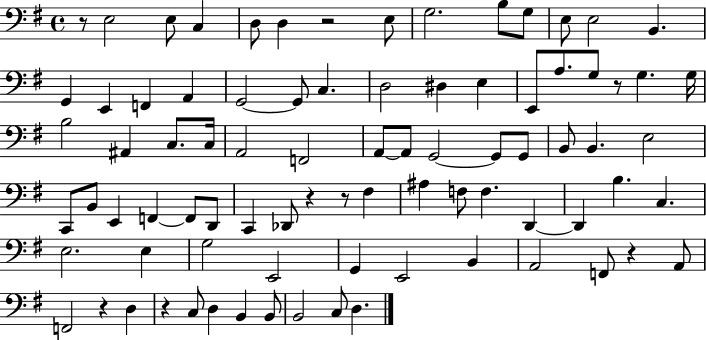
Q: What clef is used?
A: bass